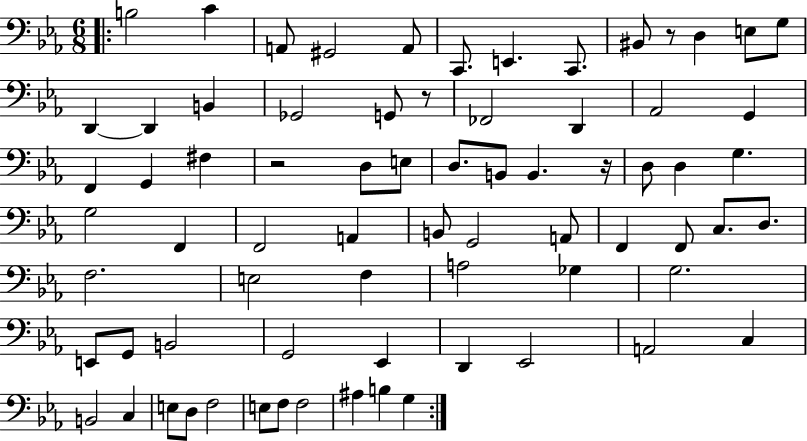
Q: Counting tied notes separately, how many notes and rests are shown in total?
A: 73